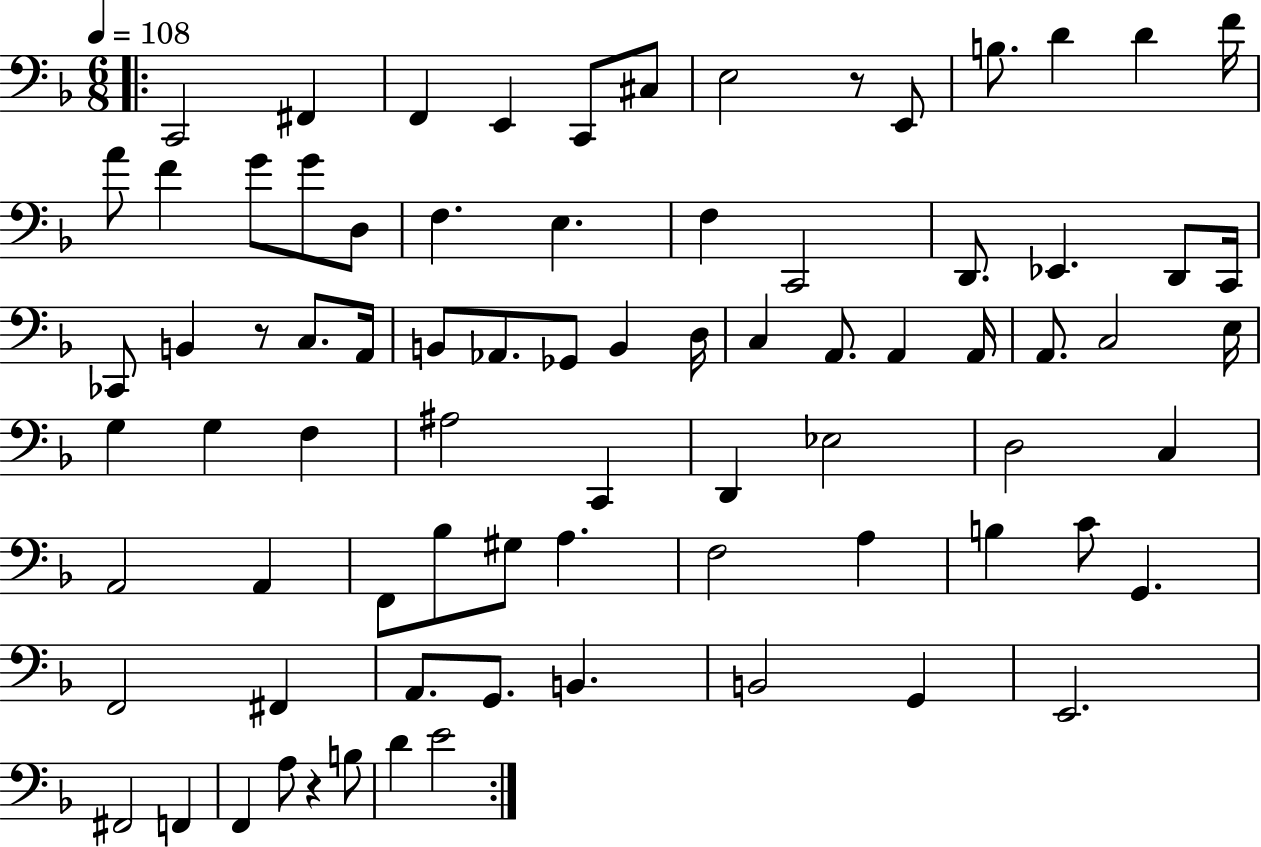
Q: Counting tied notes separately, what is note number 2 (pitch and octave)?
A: F#2